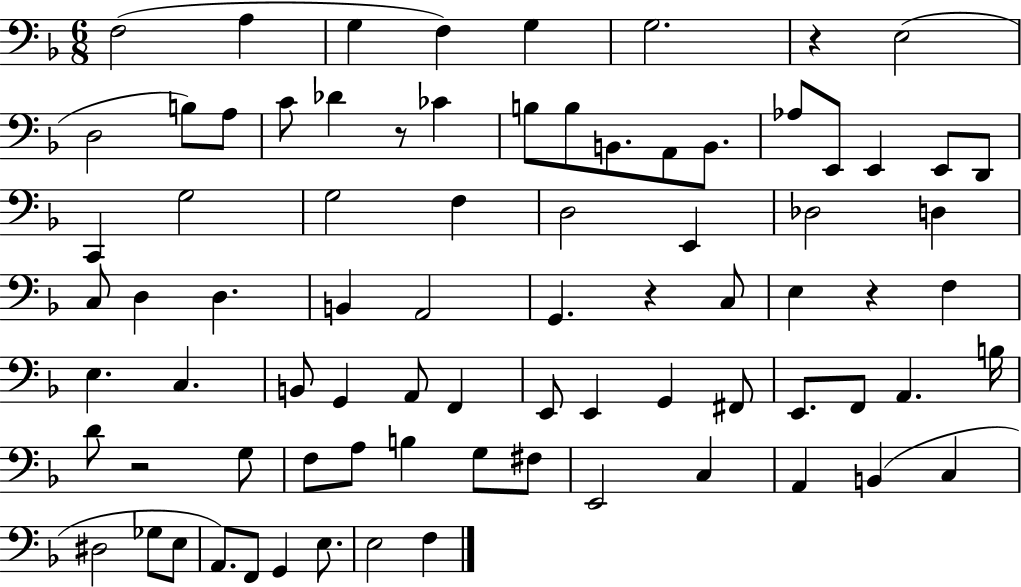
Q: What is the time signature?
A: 6/8